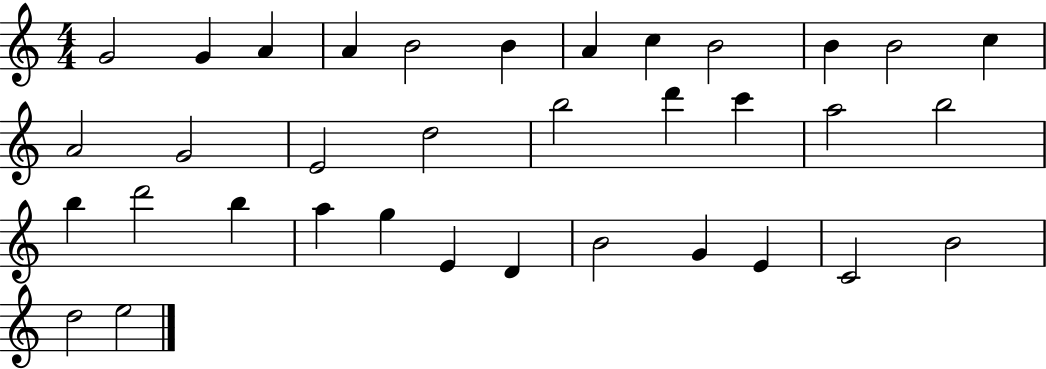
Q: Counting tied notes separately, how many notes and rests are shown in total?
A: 35